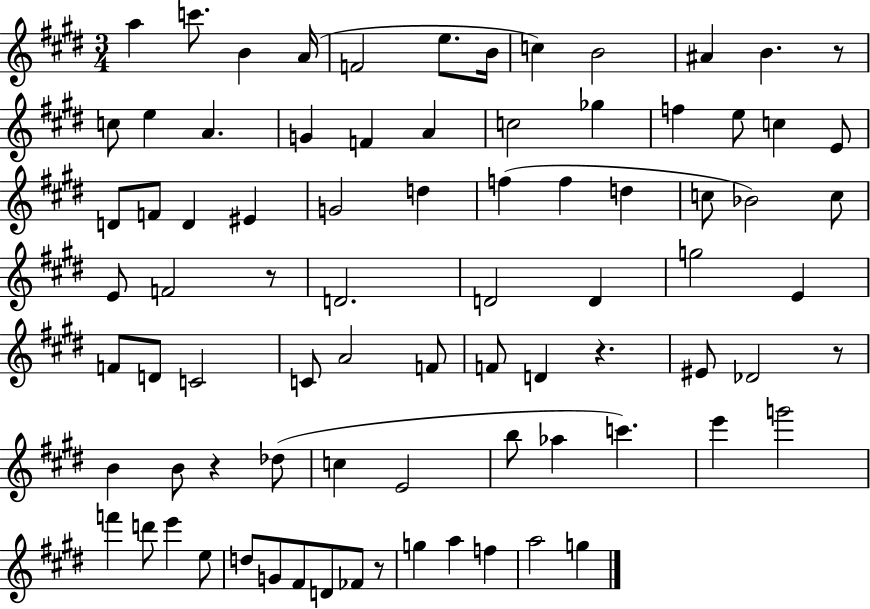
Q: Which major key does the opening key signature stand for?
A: E major